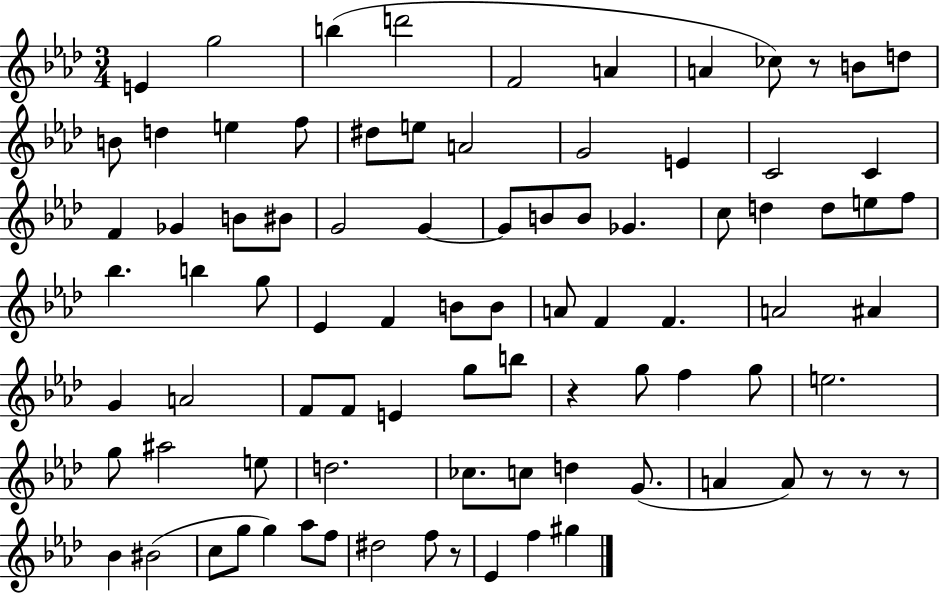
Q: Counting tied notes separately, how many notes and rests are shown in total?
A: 87